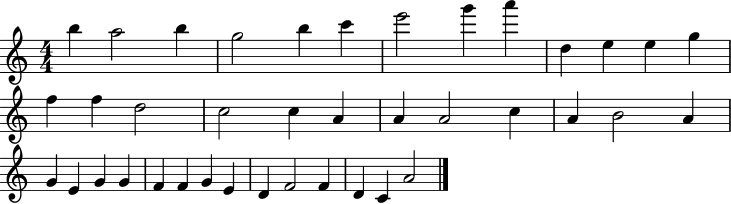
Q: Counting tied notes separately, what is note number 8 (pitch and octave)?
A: G6